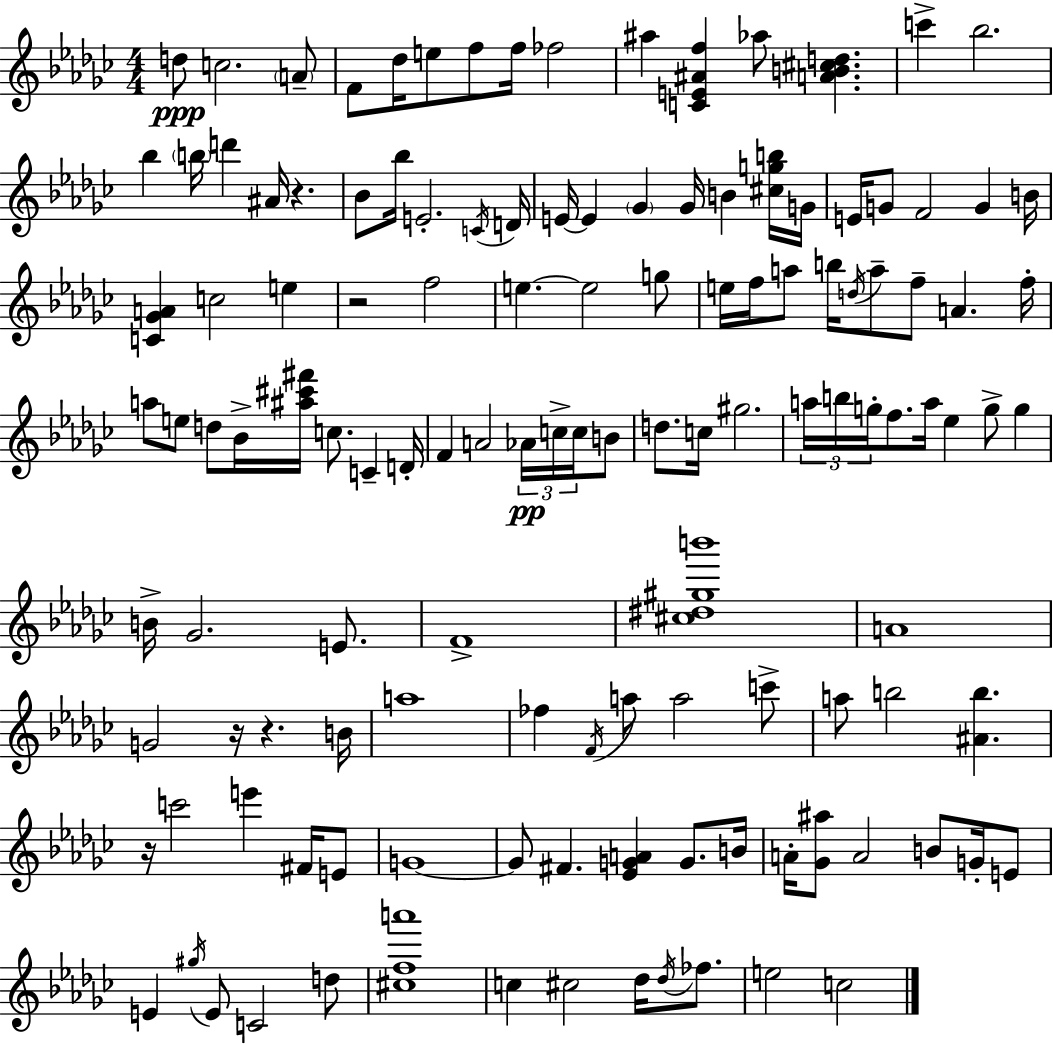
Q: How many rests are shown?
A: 5